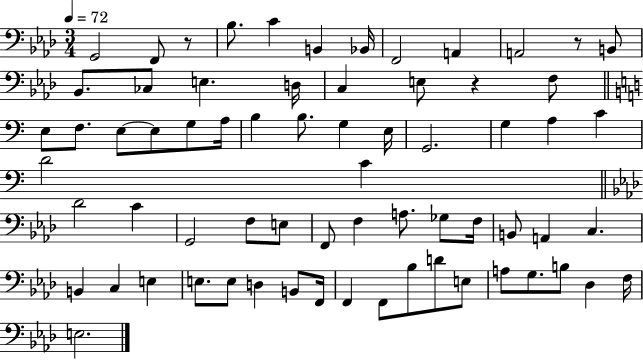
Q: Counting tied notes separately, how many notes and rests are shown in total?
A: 68